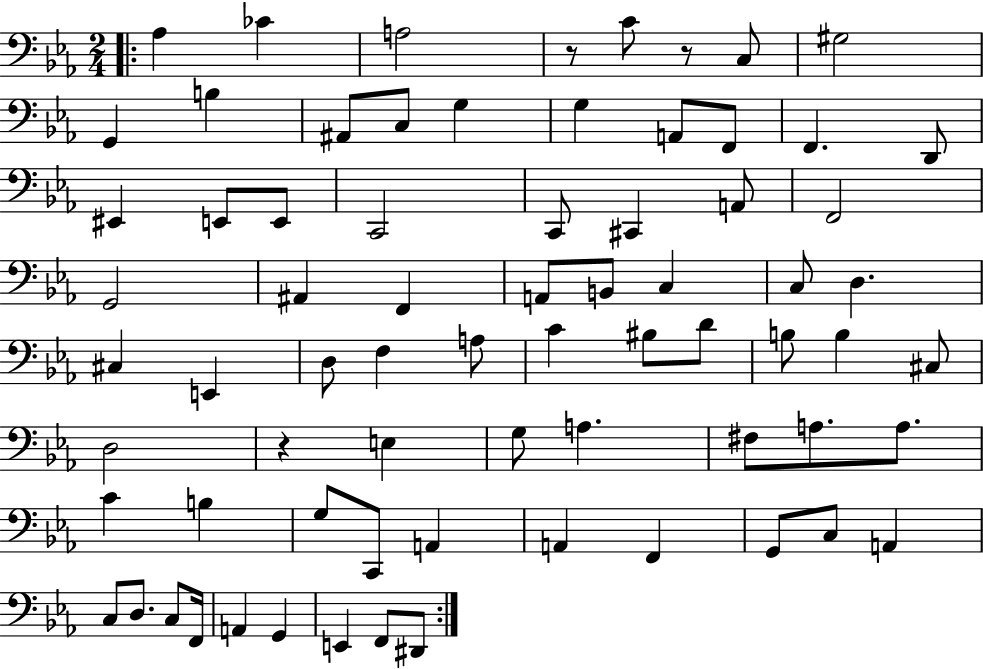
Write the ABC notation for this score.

X:1
T:
M:2/4
L:1/8
K:Eb clef=bass
|: A,2 _C2 | =A,4 | z C z C, | ^G,4 |
G,,2 =B,2 | ^A,, C, G,2 | G,2 =A,, F,, | F,,3 D,, |
^E,,2 =E,, =E,, | C,,4 | C,, ^C,,2 =A,, | F,,4 |
G,,4 | ^A,,2 F,,2 | =A,, =B,, C,2 | C, D,3 |
^C,2 =E,,2 | D, F,2 =A, | C2 ^B, D | =B, =B,2 ^C, |
D,4 | z2 =E,2 | G, =A,3 | ^F, =A,3/2 =A,3/2 |
C2 =B,2 | G, C,, =A,,2 | =A,,2 F,,2 | G,, C, =A,,2 |
C, D,3/2 C, F,,/2 | =A,,2 G,,2 | =E,,2 F,, ^D,, :|